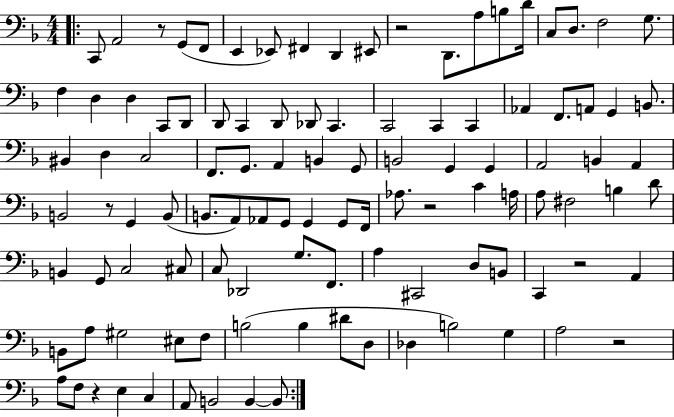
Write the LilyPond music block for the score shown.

{
  \clef bass
  \numericTimeSignature
  \time 4/4
  \key f \major
  \repeat volta 2 { \bar ".|:" c,8 a,2 r8 g,8( f,8 | e,4 ees,8) fis,4 d,4 eis,8 | r2 d,8. a8 b8 d'16 | c8 d8. f2 g8. | \break f4 d4 d4 c,8 d,8 | d,8 c,4 d,8 des,8 c,4. | c,2 c,4 c,4 | aes,4 f,8. a,8 g,4 b,8. | \break bis,4 d4 c2 | f,8. g,8. a,4 b,4 g,8 | b,2 g,4 g,4 | a,2 b,4 a,4 | \break b,2 r8 g,4 b,8( | b,8. a,8) aes,8 g,8 g,4 g,8 f,16 | aes8. r2 c'4 a16 | a8 fis2 b4 d'8 | \break b,4 g,8 c2 cis8 | c8 des,2 g8. f,8. | a4 cis,2 d8 b,8 | c,4 r2 a,4 | \break b,8 a8 gis2 eis8 f8 | b2( b4 dis'8 d8 | des4 b2) g4 | a2 r2 | \break a8 f8 r4 e4 c4 | a,8 b,2 b,4~ b,8 | }
}